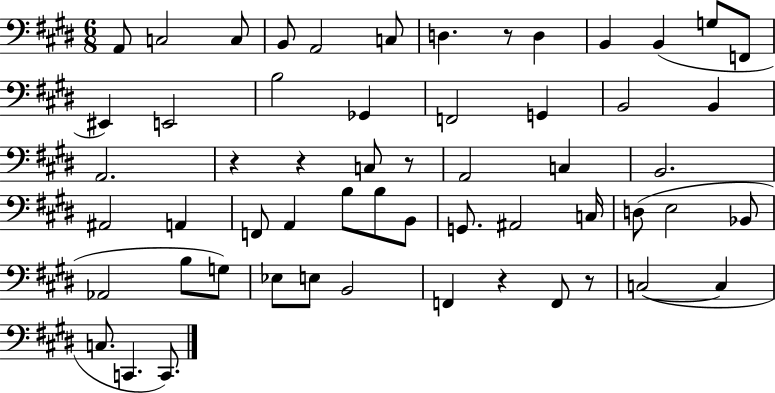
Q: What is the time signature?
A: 6/8